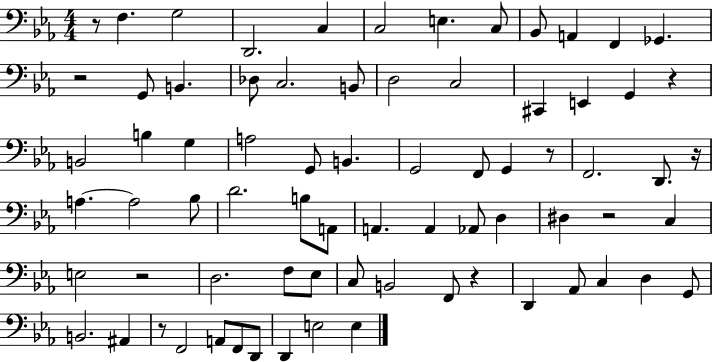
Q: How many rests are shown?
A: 9